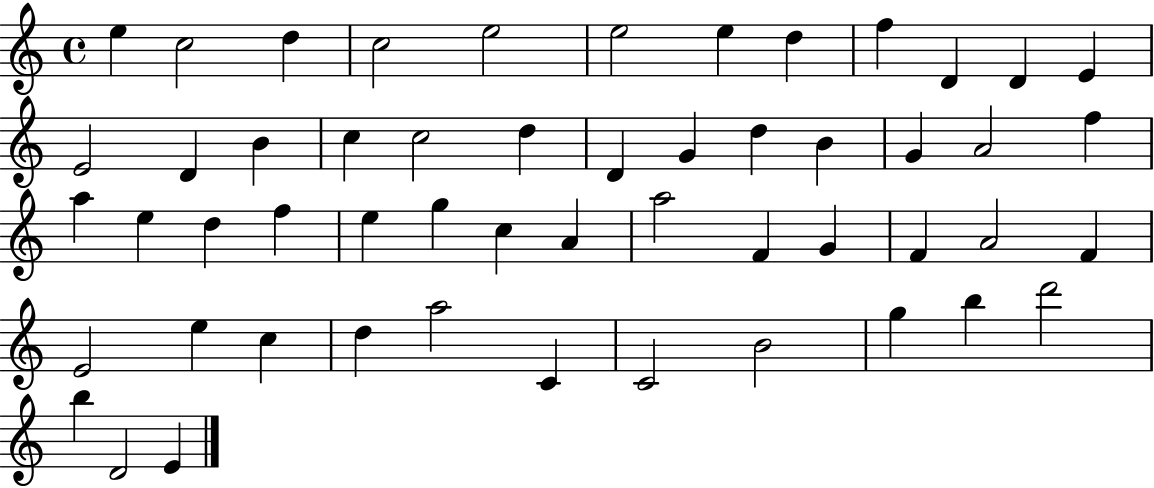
X:1
T:
M:C
L:1/8
K:C
e2 c4 d2 | c4 e4 | e4 e2 d2 | f2 D2 D2 E2 |
E4 D2 B2 | c2 c4 d2 | D2 G2 d2 B2 | G2 A4 f2 |
a2 e2 d2 f2 | e2 g2 c2 A2 | a4 F2 G2 | F2 A4 F2 |
E4 e2 c2 | d2 a4 C2 | C4 B4 | g2 b2 d'4 |
b2 D4 E2 |]